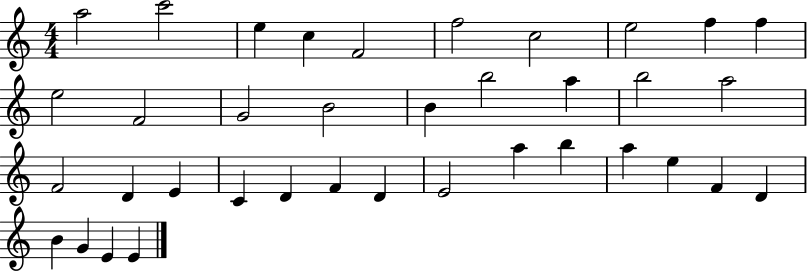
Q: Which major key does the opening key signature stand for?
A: C major